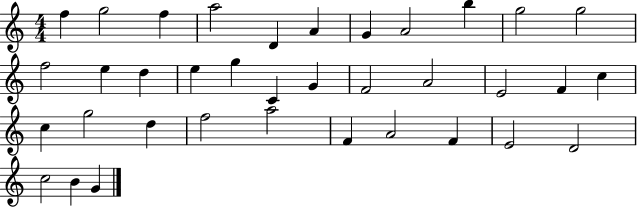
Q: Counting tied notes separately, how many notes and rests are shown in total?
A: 36